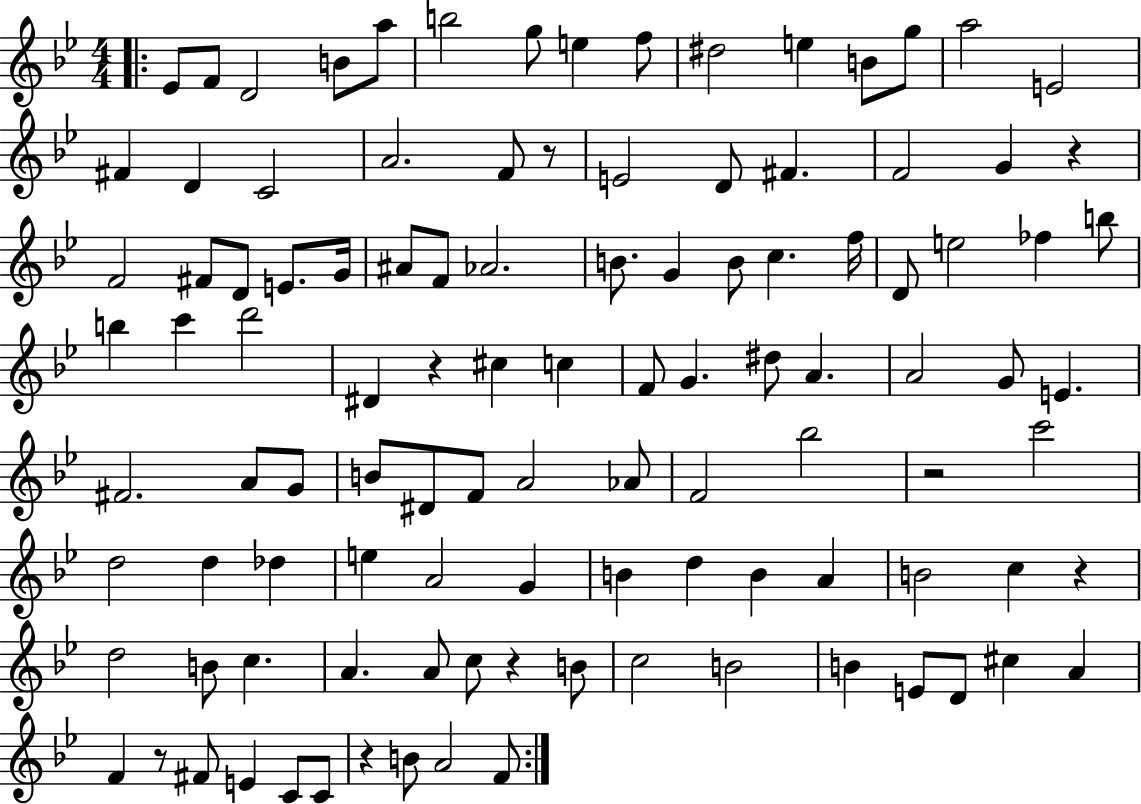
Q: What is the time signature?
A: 4/4